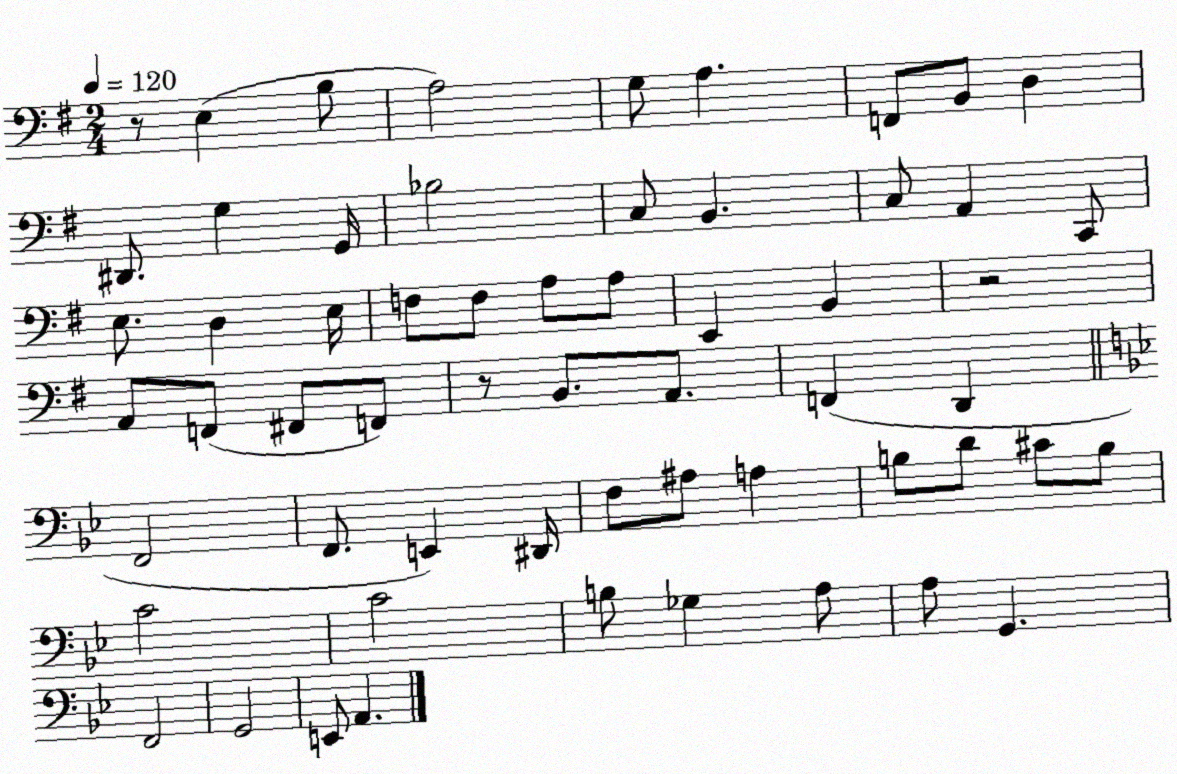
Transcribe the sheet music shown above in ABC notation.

X:1
T:
M:2/4
L:1/8
Q:1/4=120
K:G clef=bass
z (E,2 B, | A,4) | G, A,3 | =F,, B,, D,2 |
^D,,3/2 G,2 G,,/2 | _B,4 | C, B,,3 | C, A,,2 C,, |
E,3/2 D,2 E,/2 | =F, =F, A, A, | E,,2 B,,2 | z4 |
A,, (=F,, ^F,, =F,,) | z B,,3/2 A,,3/2 | (=F,,2 D,,2 ||
K:Gm clef=bass
F,,4 | F,,3/2 =E,,2) ^D,,/2 | F, ^A, =A,2 | =B, D ^C =B, |
C4 | C4 | =B, _G,2 A, | A, G,,3 |
F,,4 | G,,4 | =E,, A,,3 |]